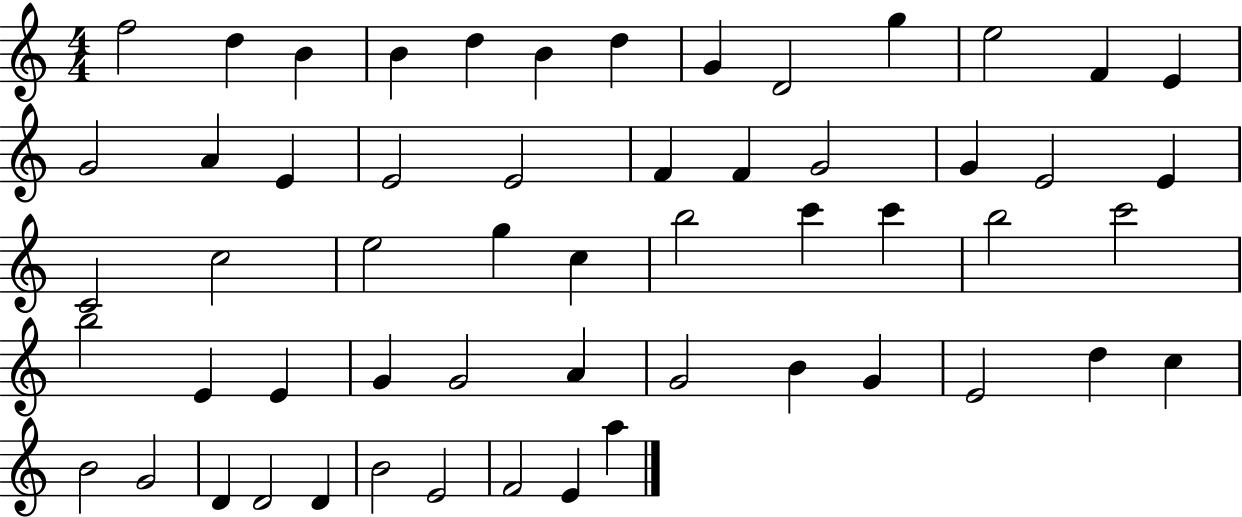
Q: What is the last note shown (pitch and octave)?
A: A5